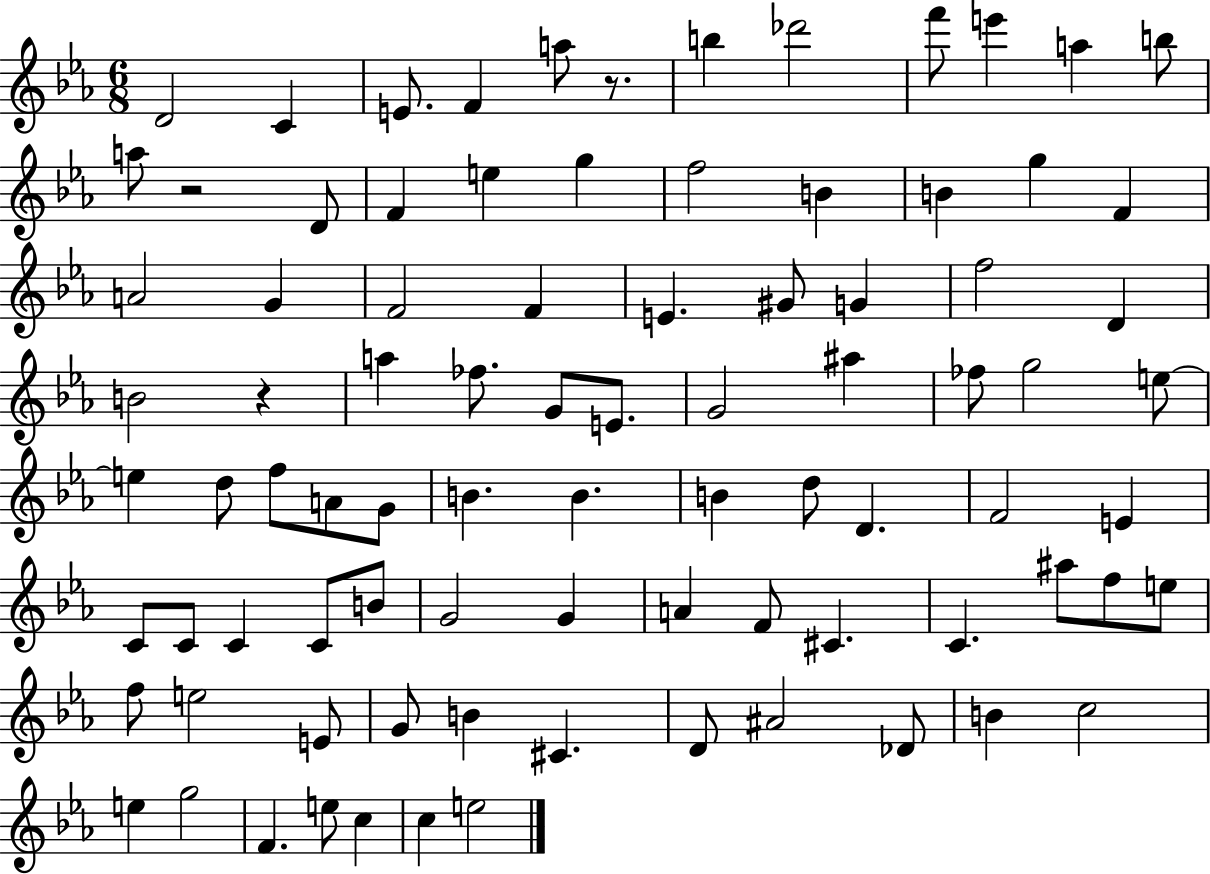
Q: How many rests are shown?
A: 3